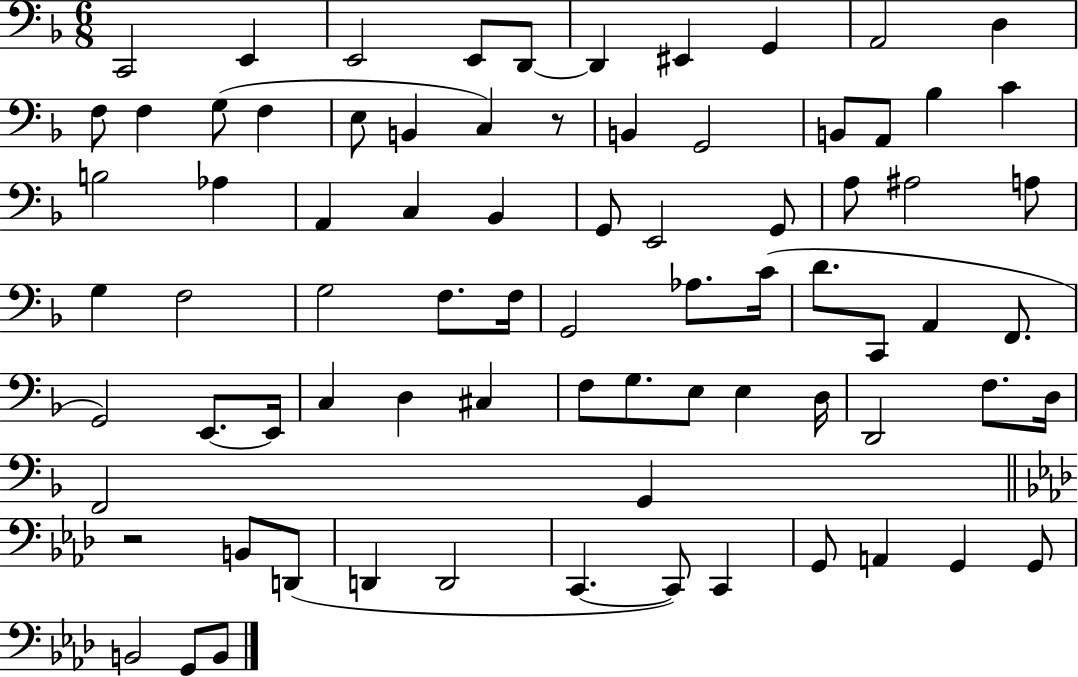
{
  \clef bass
  \numericTimeSignature
  \time 6/8
  \key f \major
  c,2 e,4 | e,2 e,8 d,8~ | d,4 eis,4 g,4 | a,2 d4 | \break f8 f4 g8( f4 | e8 b,4 c4) r8 | b,4 g,2 | b,8 a,8 bes4 c'4 | \break b2 aes4 | a,4 c4 bes,4 | g,8 e,2 g,8 | a8 ais2 a8 | \break g4 f2 | g2 f8. f16 | g,2 aes8. c'16( | d'8. c,8 a,4 f,8. | \break g,2) e,8.~ e,16 | c4 d4 cis4 | f8 g8. e8 e4 d16 | d,2 f8. d16 | \break f,2 g,4 | \bar "||" \break \key aes \major r2 b,8 d,8( | d,4 d,2 | c,4.~ c,8) c,4 | g,8 a,4 g,4 g,8 | \break b,2 g,8 b,8 | \bar "|."
}